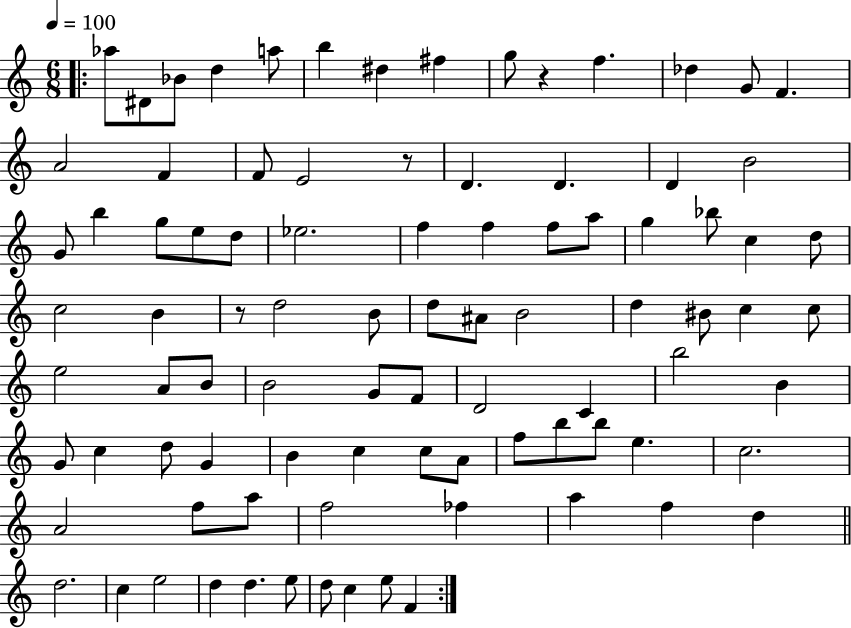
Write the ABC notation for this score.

X:1
T:
M:6/8
L:1/8
Q:1/4=100
K:C
|: _a ^D _B =d2 =a | b2 ^d2 ^f2 | g z2 f3 | _d2 G F3 |
A4 F2 | F E4 z | D3 D3 | D2 B4 |
G b2 g e d | _e6 | f2 f2 f a | g2 _b c2 d |
c4 B2 | z d4 B | d ^A B4 | d2 ^B c2 c |
e4 A B | B4 G F | D4 C2 | b4 B2 |
G c2 d G2 | B2 c2 c A | f b b e3 | c6 |
A4 f a | f4 _f2 | a2 f2 d2 ||
K:C
d6 | c2 e4 | d2 d3 e | d c2 e F2 :|